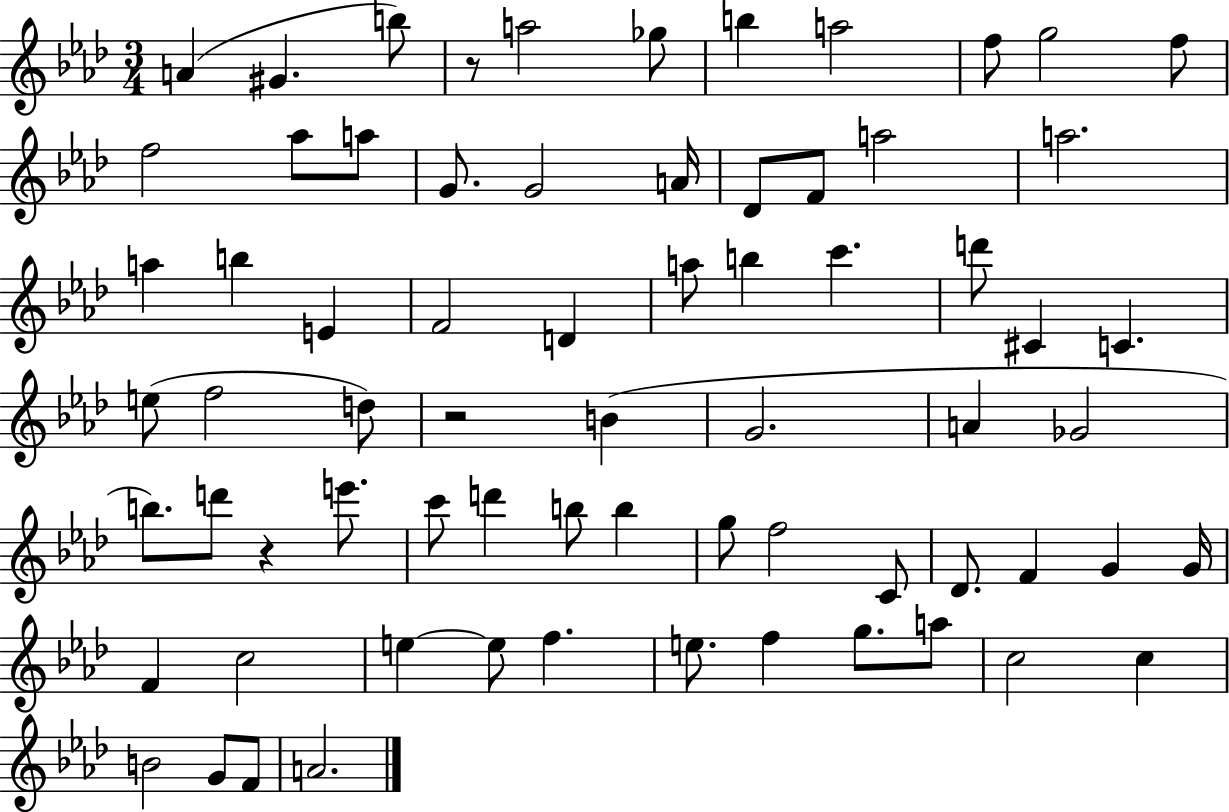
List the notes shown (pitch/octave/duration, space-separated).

A4/q G#4/q. B5/e R/e A5/h Gb5/e B5/q A5/h F5/e G5/h F5/e F5/h Ab5/e A5/e G4/e. G4/h A4/s Db4/e F4/e A5/h A5/h. A5/q B5/q E4/q F4/h D4/q A5/e B5/q C6/q. D6/e C#4/q C4/q. E5/e F5/h D5/e R/h B4/q G4/h. A4/q Gb4/h B5/e. D6/e R/q E6/e. C6/e D6/q B5/e B5/q G5/e F5/h C4/e Db4/e. F4/q G4/q G4/s F4/q C5/h E5/q E5/e F5/q. E5/e. F5/q G5/e. A5/e C5/h C5/q B4/h G4/e F4/e A4/h.